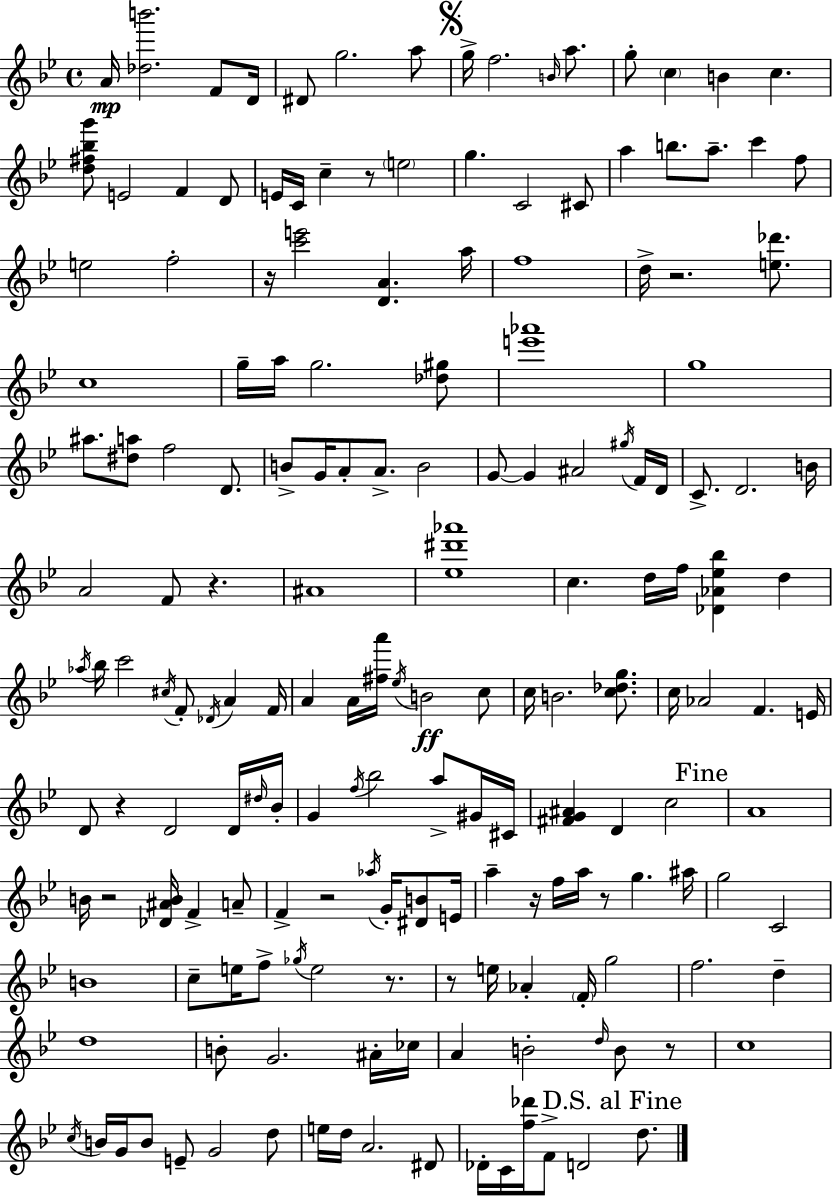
{
  \clef treble
  \time 4/4
  \defaultTimeSignature
  \key g \minor
  a'16\mp <des'' b'''>2. f'8 d'16 | dis'8 g''2. a''8 | \mark \markup { \musicglyph "scripts.segno" } g''16-> f''2. \grace { b'16 } a''8. | g''8-. \parenthesize c''4 b'4 c''4. | \break <d'' fis'' bes'' g'''>8 e'2 f'4 d'8 | e'16 c'16 c''4-- r8 \parenthesize e''2 | g''4. c'2 cis'8 | a''4 b''8. a''8.-- c'''4 f''8 | \break e''2 f''2-. | r16 <c''' e'''>2 <d' a'>4. a''16 | f''1 | d''16-> r2. <e'' des'''>8. | \break c''1 | g''16-- a''16 g''2. <des'' gis''>8 | <e''' aes'''>1 | g''1 | \break ais''8. <dis'' a''>8 f''2 d'8. | b'8-> g'16 a'8-. a'8.-> b'2 | g'8~ g'4 ais'2 \acciaccatura { gis''16 } f'16 d'16 | c'8.-> d'2. b'16 | \break a'2 f'8 r4. | ais'1 | <ees'' dis''' aes'''>1 | c''4. d''16 f''16 <des' aes' ees'' bes''>4 d''4 | \break \acciaccatura { aes''16 } bes''16 c'''2 \acciaccatura { cis''16 } f'8-. \acciaccatura { des'16 } a'4 f'16 | a'4 a'16 <fis'' a'''>16 \acciaccatura { ees''16 }\ff b'2 c''8 | c''16 b'2. <c'' des'' g''>8. | c''16 aes'2 f'4. e'16 | \break d'8 r4 d'2 d'16 \grace { dis''16 } bes'16-. | g'4 \acciaccatura { f''16 } bes''2 a''8-> gis'16 cis'16 | <fis' g' ais'>4 d'4 c''2 | \once \override Score.RehearsalMark.break-visibility = #begin-of-line-invisible \once \override Score.RehearsalMark.self-alignment-X = #RIGHT \mark "Fine" a'1 | \break b'16 r2 <des' ais' b'>16 f'4-> a'8-- | f'4-> r2 \acciaccatura { aes''16 } g'16-. <dis' b'>8 e'16 | a''4-- r16 f''16 a''16 r8 g''4. ais''16 | g''2 c'2 | \break b'1 | c''8-- e''16 f''8-> \acciaccatura { ges''16 } e''2 r8. | r8 e''16 aes'4-. \parenthesize f'16-. g''2 | f''2. d''4-- | \break d''1 | b'8-. g'2. ais'16-. ces''16 | a'4 b'2-. \grace { d''16 } b'8 r8 | c''1 | \break \acciaccatura { c''16 } b'16 g'16 b'8 e'8-- g'2 d''8 | e''16 d''16 a'2. dis'8 | des'16-. c'16 <f'' des'''>16 f'8-> d'2 d''8. | \once \override Score.RehearsalMark.break-visibility = #begin-of-line-invisible \once \override Score.RehearsalMark.self-alignment-X = #RIGHT \mark "D.S. al Fine" \bar "|."
}